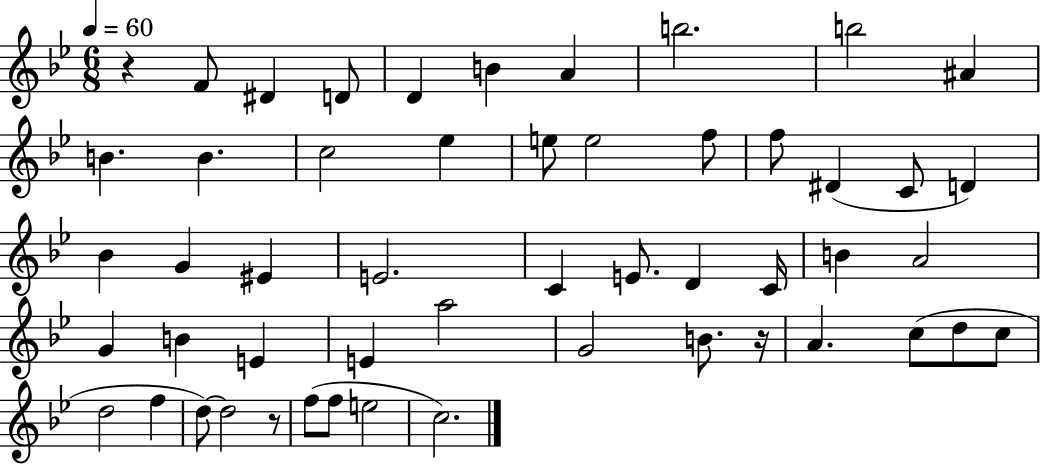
X:1
T:
M:6/8
L:1/8
Q:1/4=60
K:Bb
z2 F ^D2 =D | D2 =B2 A2 | =b6 | =b4 ^A2 |
=B3 =B3 | c4 e2 | =e =e4 f | f (^D2 C =D2) |
B2 G2 ^E2 | =E6 | C2 =E3/2 D2 C/2 | =B2 A4 |
G2 =B2 =E2 | =E2 a4 | G4 =B3/2 z/2 | A3 (c d c |
d4 f2 | d-) d4 z | (f f =e4 | c6) |]